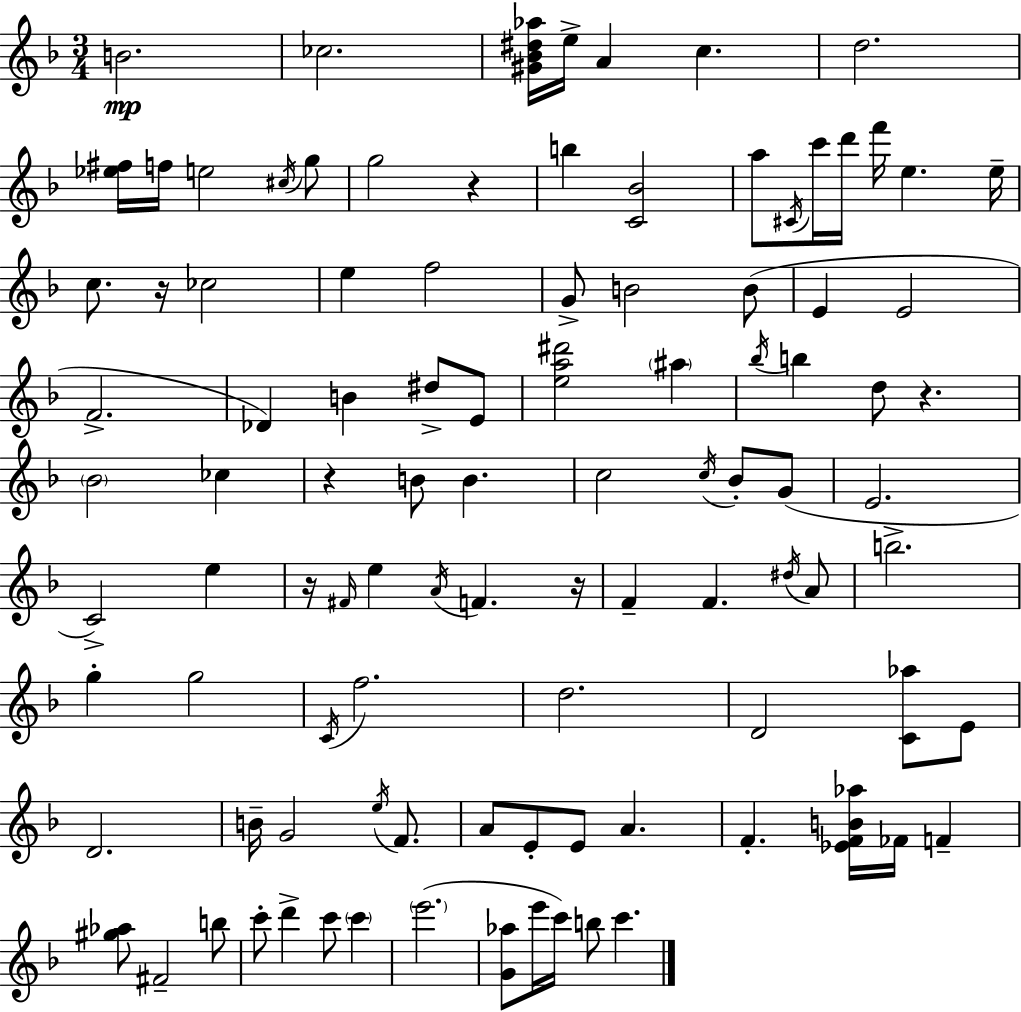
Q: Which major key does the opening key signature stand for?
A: F major